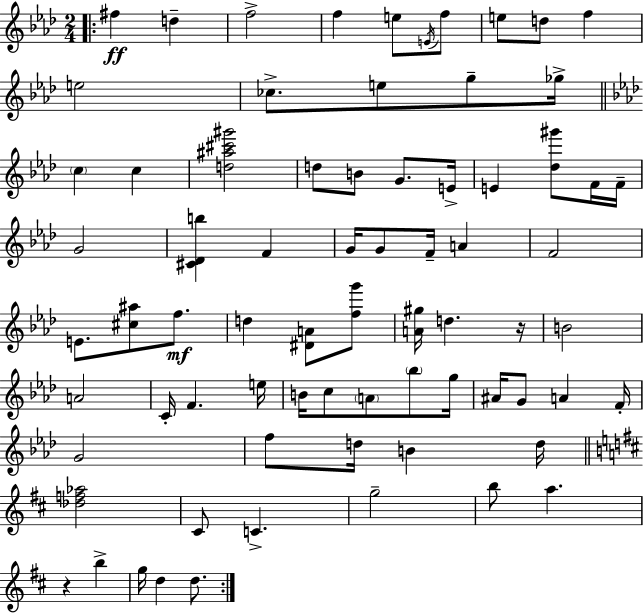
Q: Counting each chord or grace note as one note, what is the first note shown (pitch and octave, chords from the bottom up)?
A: F#5